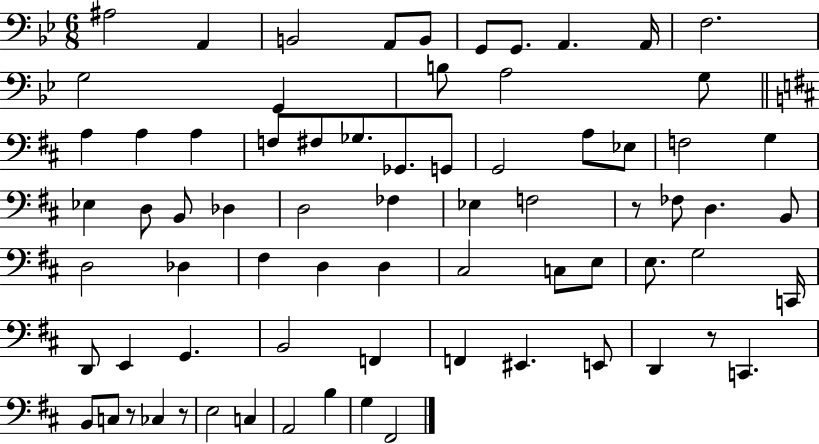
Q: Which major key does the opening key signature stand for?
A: Bb major